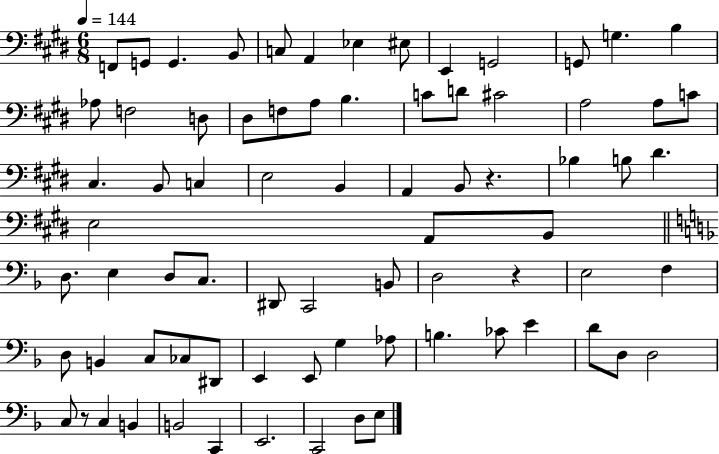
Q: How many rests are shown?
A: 3